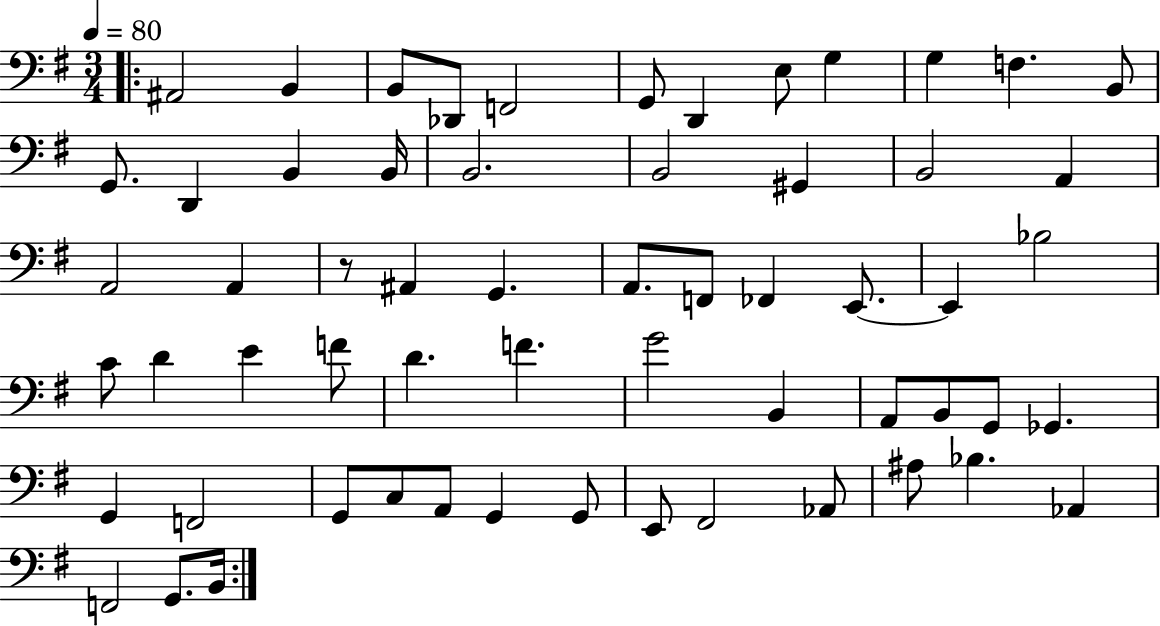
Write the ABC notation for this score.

X:1
T:
M:3/4
L:1/8
Q:1/4=80
K:G clef=bass
|: ^A,,4 B,,2 | B,, _D,, =F,,4 | G,, D,,2 E, G,2 | G,2 =F,3 B,, |
G,,3/2 D,,2 B,,2 B,,/2 | B,,6 | B,,4 ^G,,2 | B,,4 A,,2 |
A,,4 A,,2 | z ^A,,2 G,,3 | A,,3/2 =F,, _F,,2 E,,3/2- | E,,2 _B,4 |
C D2 E2 =F | D3 =F3 | G4 B,,2 | A,, B,, G,, _G,,3 |
G,,2 =F,,4 | G,, C, A,, G,,2 G,, | E,, F,,4 _A,, | ^A, _B,3 _A,,2 |
=F,,4 G,,3/2 B,,/2 :|